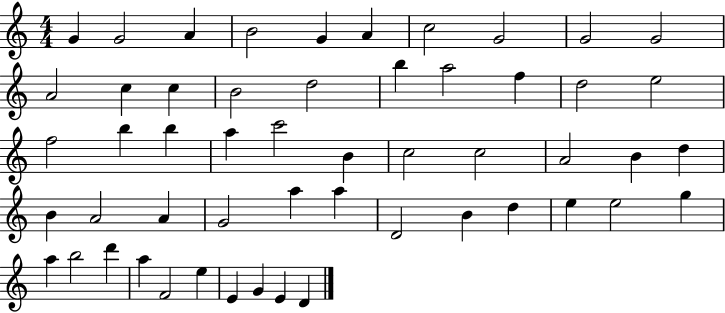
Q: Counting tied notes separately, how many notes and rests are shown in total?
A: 53